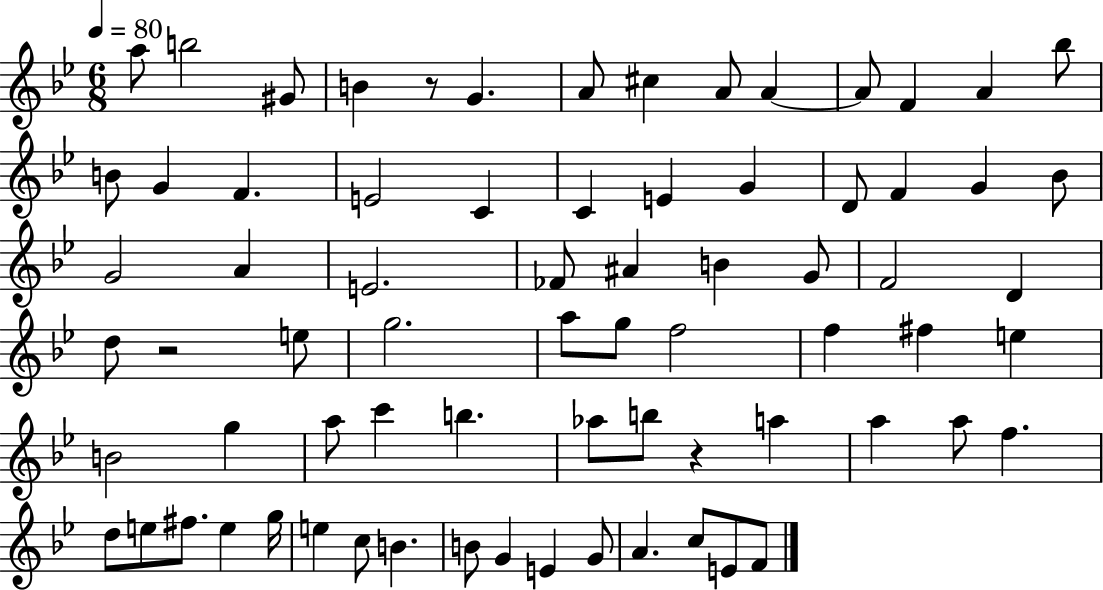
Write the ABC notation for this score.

X:1
T:
M:6/8
L:1/8
Q:1/4=80
K:Bb
a =b4 ^G | =B2 z G3 | A ^c2 A A2- | A F2 A2 b |
=B G2 F3 | =E4 C2 | C2 =E2 G2 | D F2 G2 B |
G4 A2 | =E6 | _F ^A2 =B2 G | F4 D2 |
d z4 =e | g6 | a g f4 | f2 ^f2 =e2 |
=B4 g2 | a c'2 =b3 | _a =b z2 =a2 | a2 a f3 |
d =e ^f3/2 =e2 g/2 | =e2 c =B3 | =B G2 =E2 G | A3 c =E F |]